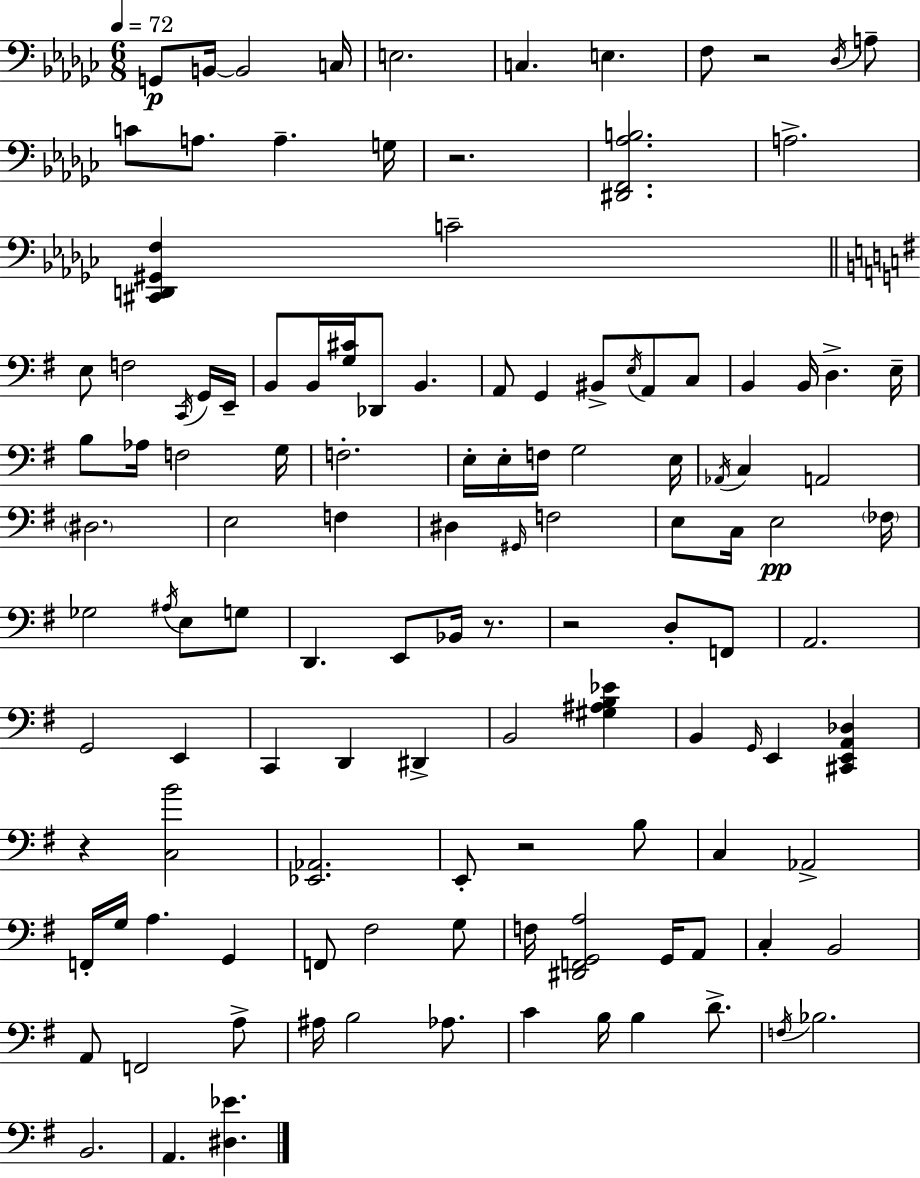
X:1
T:
M:6/8
L:1/8
Q:1/4=72
K:Ebm clef=bass
!p!=G,, =B,,/2- =B,,4 =C,/2 | =E,6 | =C,3 =E,3 | F, z4 {/D,/2} !tenuto!=A, |
=C =A,3/2 !tenuto!=A,3 =G,/2 | z6 | [^D,,F,,A,=B,]6 | !accent!=A,6 |
[^C,,=D,,^G,,F,]2 !tenuto!=C4 ||
K:Em clef=bass
E, =F,4 {/C,,/2} G,,/2 !tenuto!E,,/2 | B,, B,,/2 [G,^C]/2 _D,, B,,3 | A,, G,,2 !accent!^B,, {/E,/2} A,, C, | B,,2 B,,/2 !accent!D,3 !tenuto!E,/2 |
B, _A,/2 =F,4 G,/2 | .=F,6 | .E,/2 .E,/2 =F,/2 G,4 E,/2 | {/_A,,/2} C,2 =A,,4 |
^D,6 | E,4 =F,2 | ^D,2 {^G,,/2} =F,4 | E, C,/2 !pp!E,4 _F,/2 |
_G,4 {/^A,/2} E, =G, | D,,3 E,, _B,,/2 z3/2 | z4 .D, =F,, | A,,6 |
G,,4 E,,2 | C,,2 D,,2 !accent!^D,,2 | B,,4 [^G,^A,B,_E]2 | B,,2 {G,,/2} E,,2 [^C,,E,,A,,_D,]2 |
z2 [C,B]4 | [_E,,_A,,]6 | .E,, z4 B, | C,2 !accent!_A,,4 |
.=F,,/2 G,/2 A,3 G,,2 | =F,, ^F,4 G, | =F,/2 [^D,,=F,,G,,A,]4 G,,/2 A,, | .C,2 B,,4 |
A,, =F,,4 !accent!A, | ^A,/2 B,4 _A,3/2 | C2 B,/2 B,2 !accent!D3/2 | {/=F,/2} _B,6 |
B,,6 | A,,3 [^D,_E]3 |]